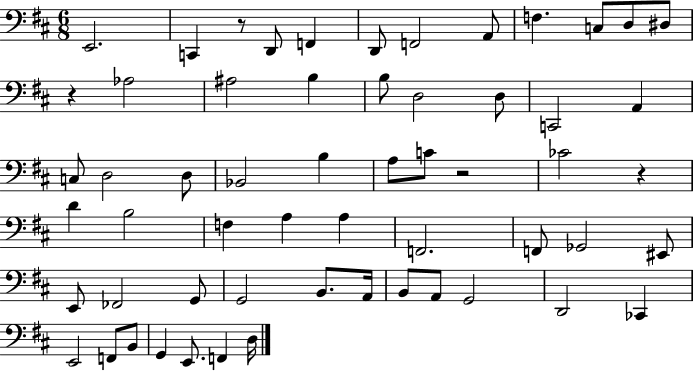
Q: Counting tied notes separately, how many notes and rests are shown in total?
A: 58